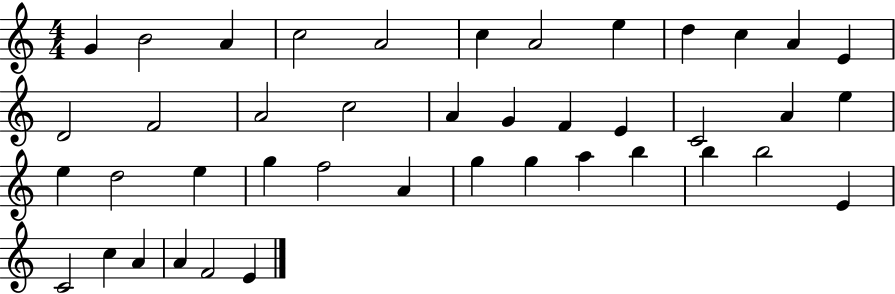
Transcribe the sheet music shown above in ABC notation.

X:1
T:
M:4/4
L:1/8
K:C
G2 B4 A2 | c4 A4 | c2 A4 e2 | d2 c2 A2 E2 |
D4 F4 | A4 c4 | A2 G2 F2 E2 | C4 A2 e2 |
e2 d4 e2 | g2 f4 A2 | g2 g2 a2 b2 | b2 b4 E2 |
C4 c2 A2 | A2 F4 E2 |]